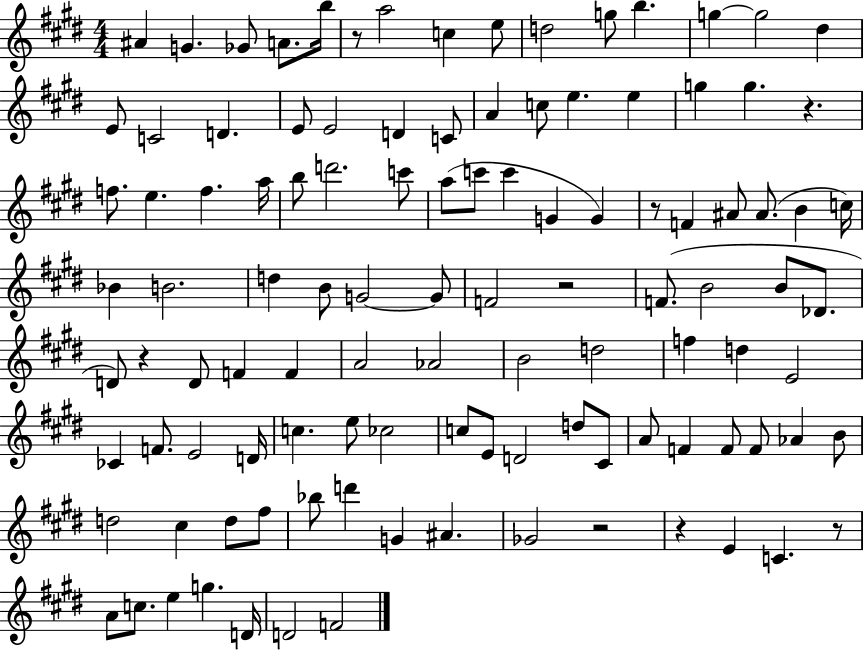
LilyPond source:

{
  \clef treble
  \numericTimeSignature
  \time 4/4
  \key e \major
  ais'4 g'4. ges'8 a'8. b''16 | r8 a''2 c''4 e''8 | d''2 g''8 b''4. | g''4~ g''2 dis''4 | \break e'8 c'2 d'4. | e'8 e'2 d'4 c'8 | a'4 c''8 e''4. e''4 | g''4 g''4. r4. | \break f''8. e''4. f''4. a''16 | b''8 d'''2. c'''8 | a''8( c'''8 c'''4 g'4 g'4) | r8 f'4 ais'8 ais'8.( b'4 c''16) | \break bes'4 b'2. | d''4 b'8 g'2~ g'8 | f'2 r2 | f'8.( b'2 b'8 des'8. | \break d'8) r4 d'8 f'4 f'4 | a'2 aes'2 | b'2 d''2 | f''4 d''4 e'2 | \break ces'4 f'8. e'2 d'16 | c''4. e''8 ces''2 | c''8 e'8 d'2 d''8 cis'8 | a'8 f'4 f'8 f'8 aes'4 b'8 | \break d''2 cis''4 d''8 fis''8 | bes''8 d'''4 g'4 ais'4. | ges'2 r2 | r4 e'4 c'4. r8 | \break a'8 c''8. e''4 g''4. d'16 | d'2 f'2 | \bar "|."
}